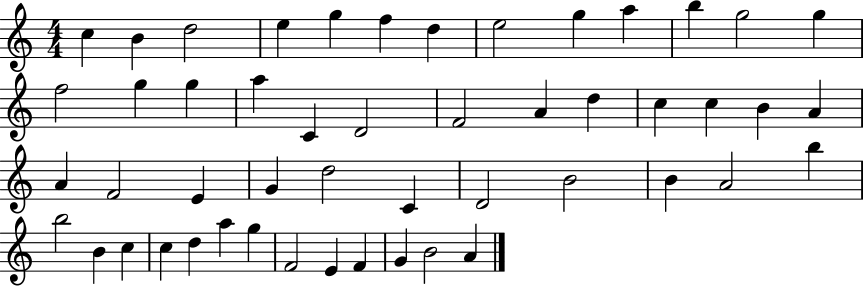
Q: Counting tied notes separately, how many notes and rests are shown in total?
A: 50